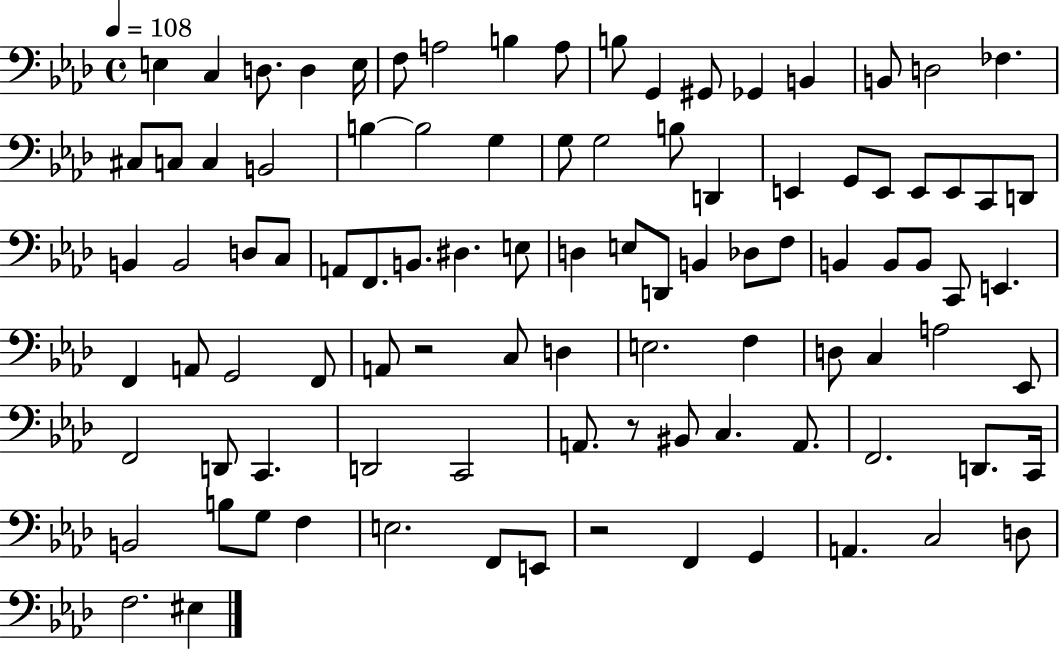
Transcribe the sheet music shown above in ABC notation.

X:1
T:
M:C
L:1/8
Q:1/4=108
K:Ab clef=bass
=E,2 C,2 =D,3/2 =D,2 =E,/2 | F, =A,4 =B,2 =A, | =B, G,,2 ^G,, _G,,2 =B,,2 | =B,, =D,4 _F,3 |
^C, =C, =C,2 =B,,4 | =B,2- =B,4 G,2 | G, G,4 =B, =D,,2 | =E,,2 G,, =E,, =E,, =E,, C,, =D,, |
=B,,2 =B,,4 =D, C, | =A,, F,,3/2 =B,,3/2 ^D,3 =E, | =D,2 =E, =D,, =B,,2 _D, F, | =B,,2 =B,, =B,, C,, =E,,3 |
F,,2 =A,, G,,4 F,, | =A,, z4 C, =D,2 | =E,6 F,2 | =D, C,2 =A,4 E,, |
F,,4 =D,, C,,3 | =D,,4 C,,4 | =A,,3/2 z ^B,, C,3 =A,,3/2 | F,,6 =D,,3/2 C,,/2 |
=B,,4 =B, G, F,2 | =E,6 F,, =E,, | z4 F,,2 G,,2 | =A,,3 C,4 =D, |
F,6 ^E,2 |]